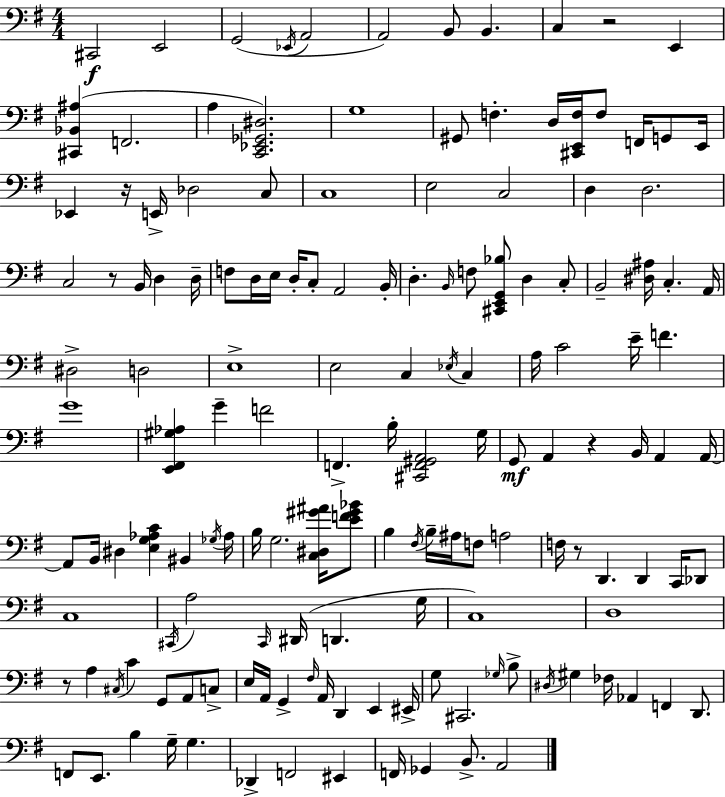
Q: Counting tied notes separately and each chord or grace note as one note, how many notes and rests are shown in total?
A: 150